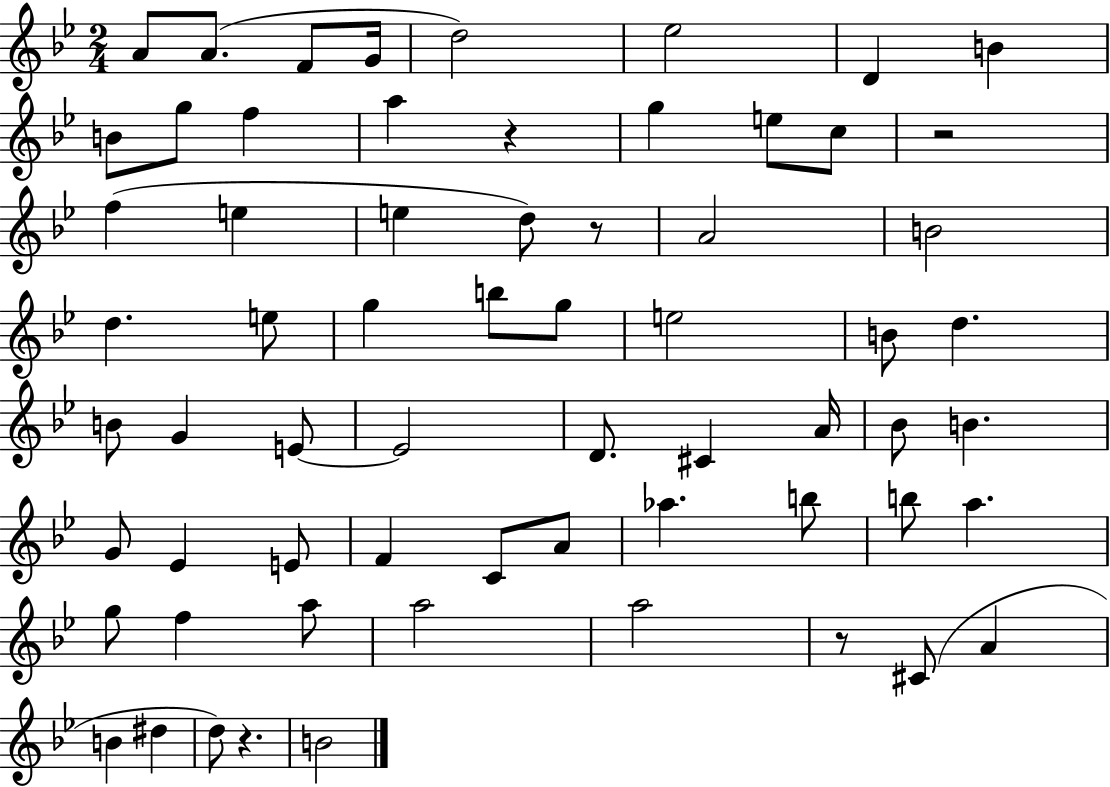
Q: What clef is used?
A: treble